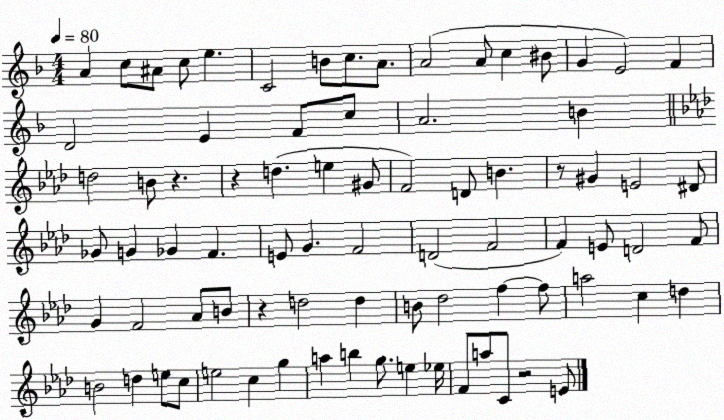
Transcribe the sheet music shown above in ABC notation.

X:1
T:
M:4/4
L:1/8
Q:1/4=80
K:F
A2 c ^A c e3 | C4 =B c3/2 A3/2 | (A4 A c2 ^B | G2 E4) F2 |
D4 E2 F c | A6 =B2 ||
K:Fm
=d4 =B z3 | z2 (=d3 =e2 ^G | F4) =D =B3 | z ^G2 =E4 ^D |
_G =G2 _G2 F3 | =E G3 F4 | (=D4 F4 | F2) =E =D4 F |
G2 F4 A =B | z2 =d4 =d2 | =B d4 f2- f | =a4 c2 =d2 |
=B4 =d2 =e c | =e4 c2 g2 | =a2 =b2 g3/2 =e2 _e/2 | F =a C z4 =E |]